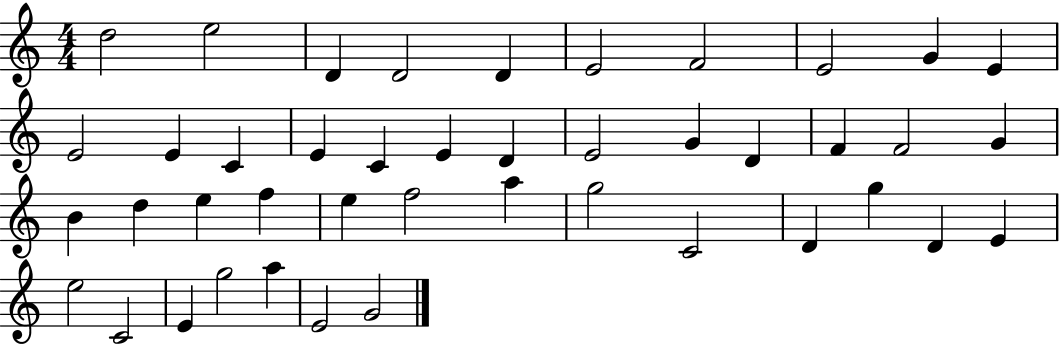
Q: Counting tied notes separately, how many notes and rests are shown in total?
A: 43